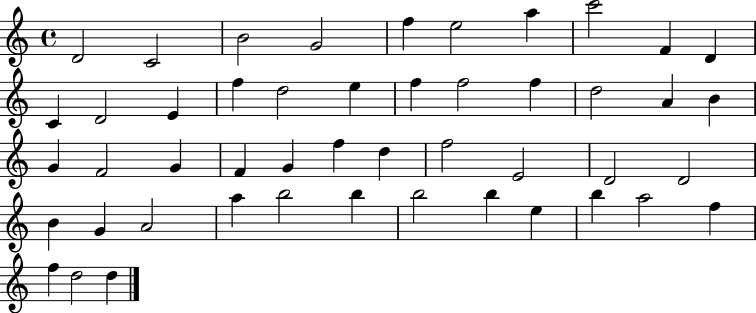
X:1
T:
M:C
L:1/8
K:C
D4 C4 | B4 G4 | f2 e4 a2 | c'4 F2 D2 |
C2 D4 E2 | f2 d4 e2 | f2 f4 f2 | d4 A2 B2 |
G2 F4 G2 | F2 G2 f2 d2 | f4 E4 | D4 D4 |
B2 G2 A4 | a2 b4 b2 | b4 b2 e2 | b2 a4 f2 |
f2 d4 d2 |]